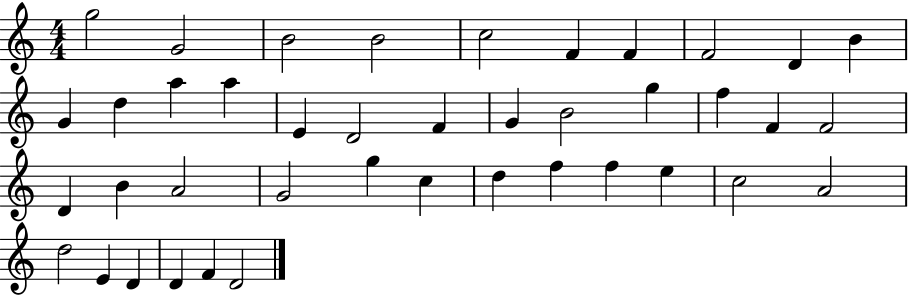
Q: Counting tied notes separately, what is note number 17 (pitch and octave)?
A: F4